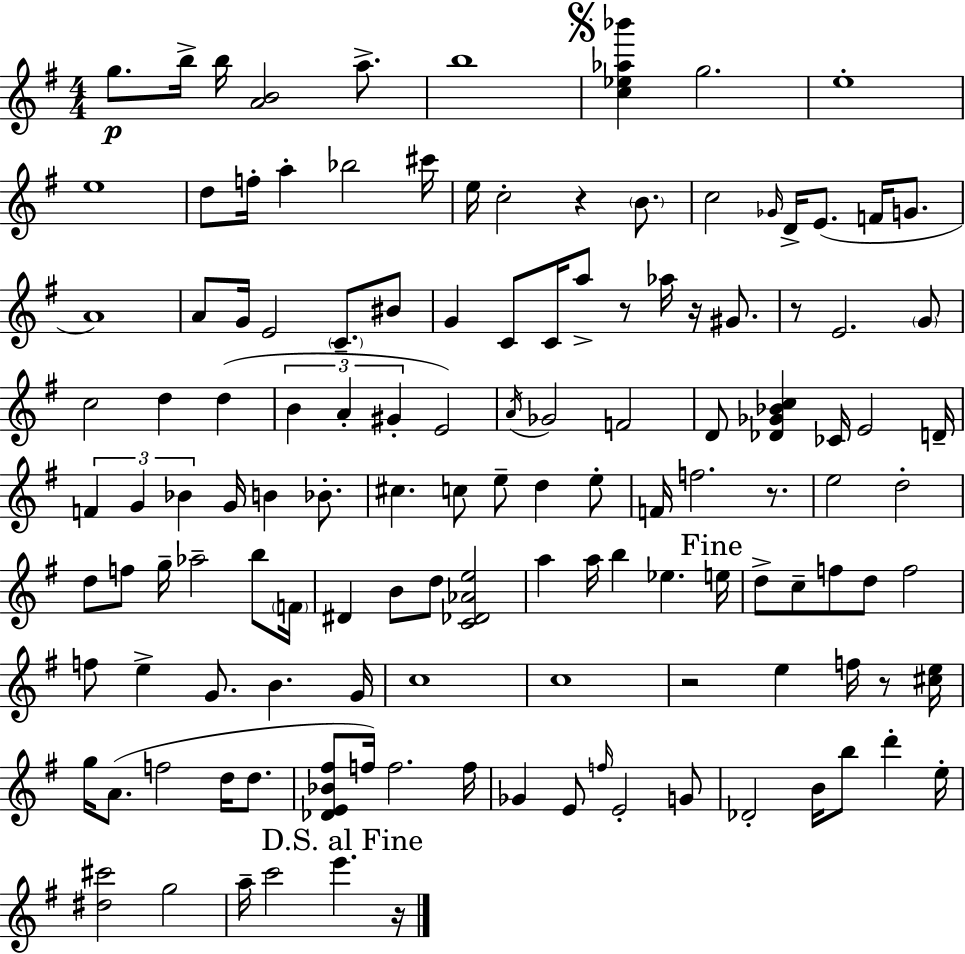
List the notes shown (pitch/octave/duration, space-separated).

G5/e. B5/s B5/s [A4,B4]/h A5/e. B5/w [C5,Eb5,Ab5,Bb6]/q G5/h. E5/w E5/w D5/e F5/s A5/q Bb5/h C#6/s E5/s C5/h R/q B4/e. C5/h {Gb4/s} D4/s E4/e. F4/s G4/e. A4/w A4/e G4/s E4/h C4/e. B#4/e G4/q C4/e C4/s A5/e R/e Ab5/s R/s G#4/e. R/e E4/h. G4/e C5/h D5/q D5/q 3(B4/q A4/q G#4/q) E4/h {A4/s} Gb4/h F4/h D4/e [Db4,Gb4,Bb4,C5]/q Cb4/s E4/h D4/s 3(F4/q G4/q Bb4/q) G4/s B4/q Bb4/e. C#5/q. C5/e E5/e D5/q E5/e F4/s F5/h. R/e. E5/h D5/h D5/e F5/e G5/s Ab5/h B5/e F4/s D#4/q B4/e D5/e [C4,Db4,Ab4,E5]/h A5/q A5/s B5/q Eb5/q. E5/s D5/e C5/e F5/e D5/e F5/h F5/e E5/q G4/e. B4/q. G4/s C5/w C5/w R/h E5/q F5/s R/e [C#5,E5]/s G5/s A4/e. F5/h D5/s D5/e. [Db4,E4,Bb4,F#5]/e F5/s F5/h. F5/s Gb4/q E4/e {F5/s} E4/h G4/e Db4/h B4/s B5/e D6/q E5/s [D#5,C#6]/h G5/h A5/s C6/h E6/q. R/s